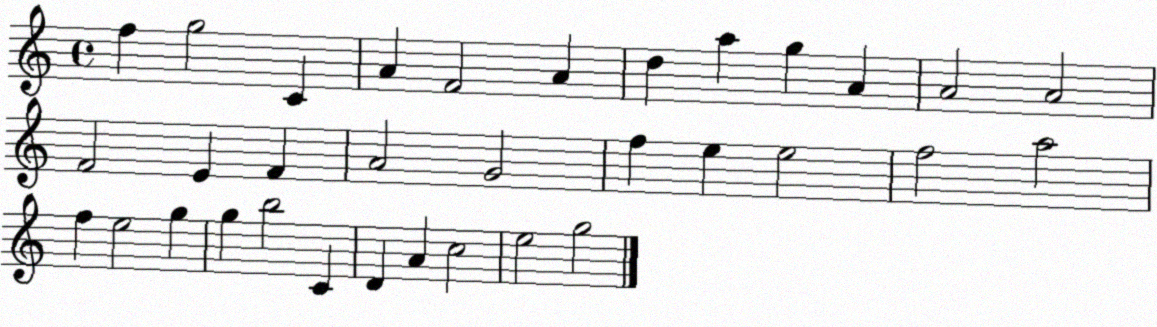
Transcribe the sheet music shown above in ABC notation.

X:1
T:
M:C
L:1/8
K:C
f2 g4 C2 | A2 F4 A2 | d2 a2 g2 A2 | A4 A4 |
F4 E2 F2 | A4 G4 | f2 e2 e4 | f4 a4 |
f2 e4 g2 | g2 b4 C2 | D2 A2 c4 | e4 g4 |]